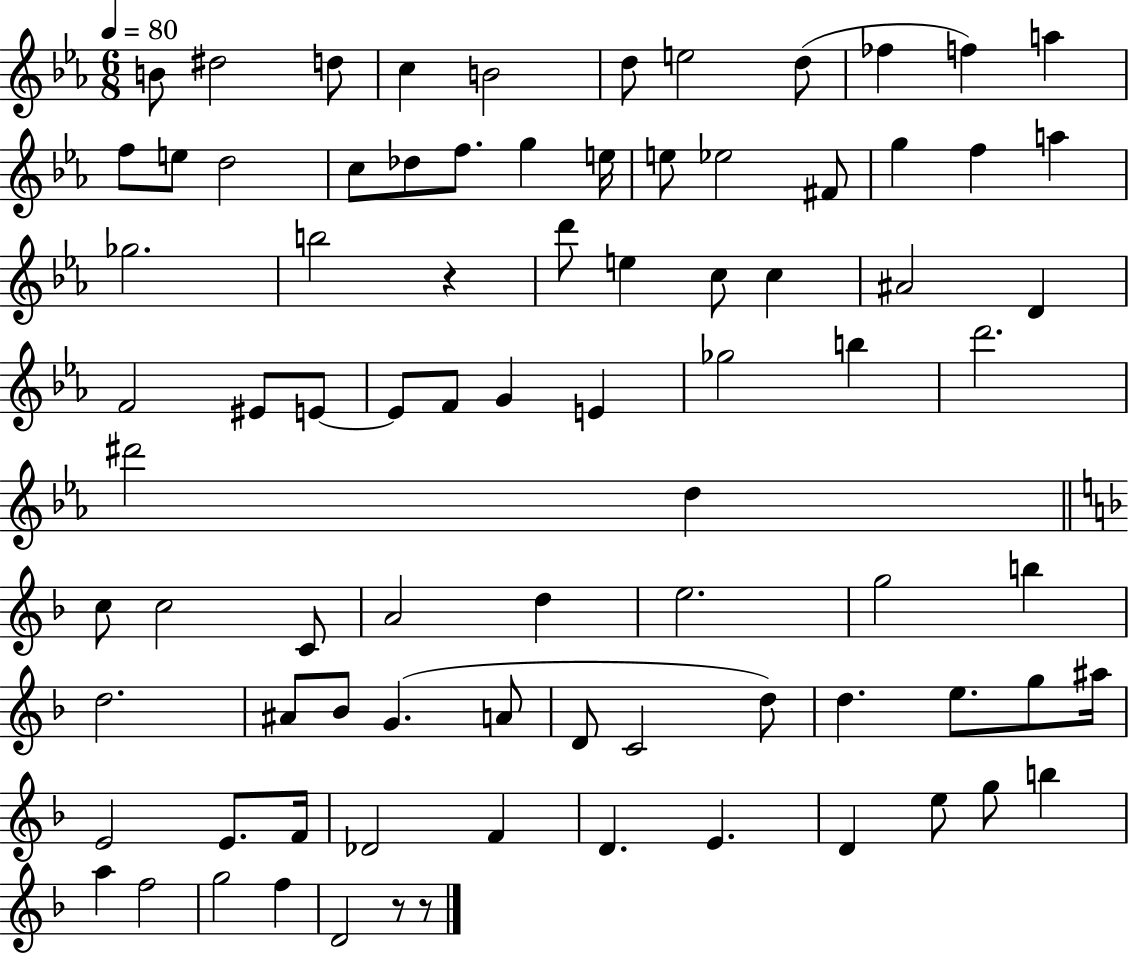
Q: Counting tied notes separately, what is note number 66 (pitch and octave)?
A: E4